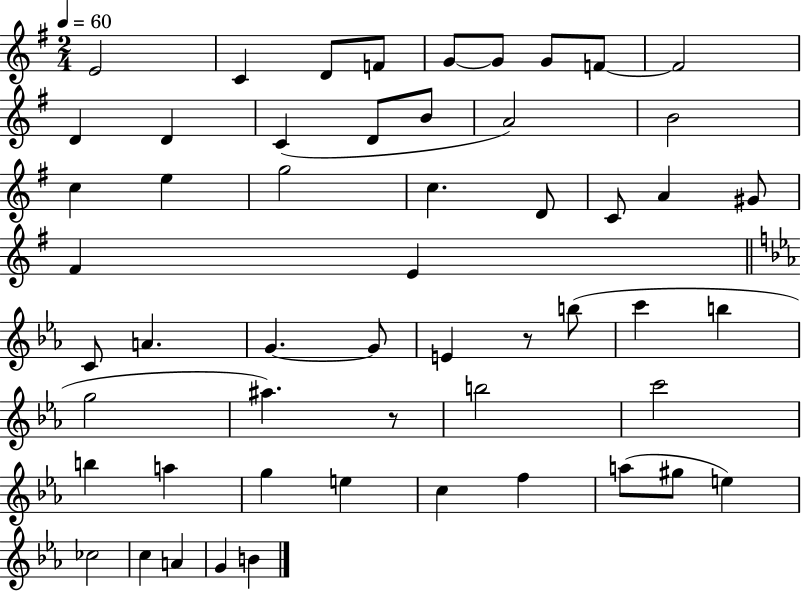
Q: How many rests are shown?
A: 2